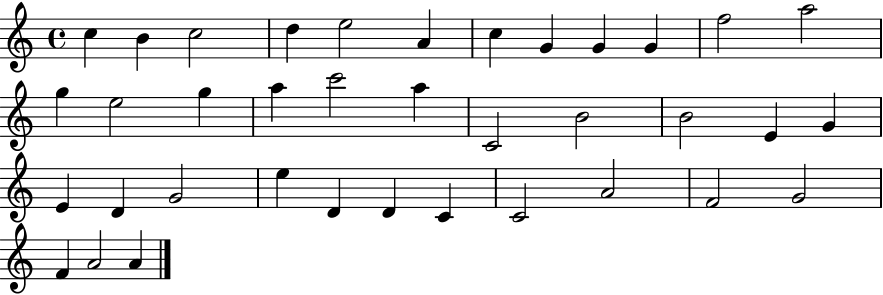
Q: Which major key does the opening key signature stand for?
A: C major